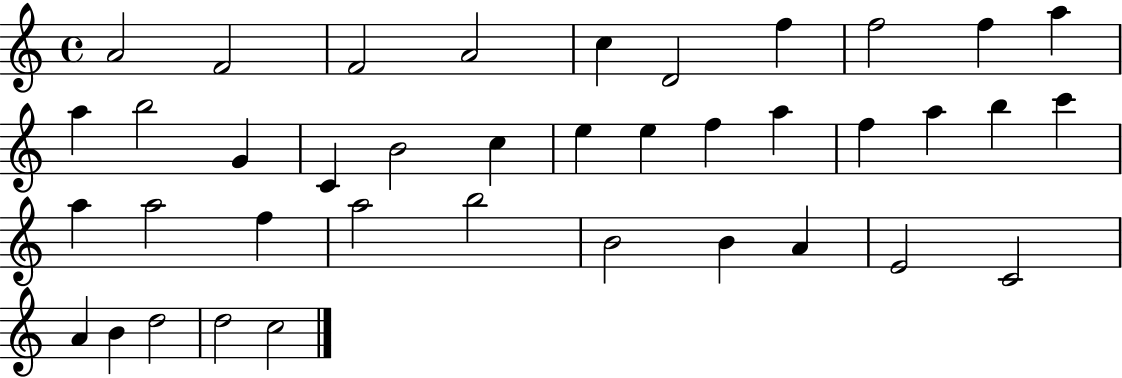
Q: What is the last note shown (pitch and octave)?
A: C5